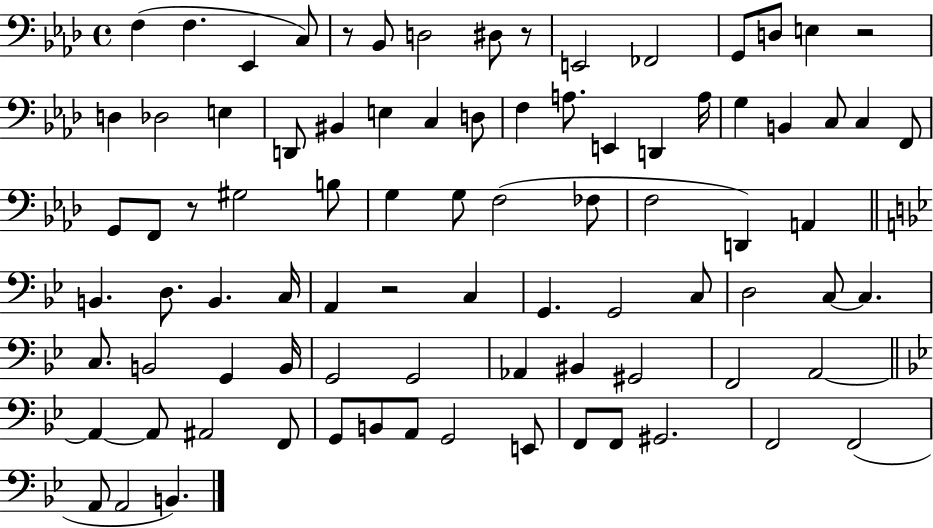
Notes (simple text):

F3/q F3/q. Eb2/q C3/e R/e Bb2/e D3/h D#3/e R/e E2/h Fb2/h G2/e D3/e E3/q R/h D3/q Db3/h E3/q D2/e B#2/q E3/q C3/q D3/e F3/q A3/e. E2/q D2/q A3/s G3/q B2/q C3/e C3/q F2/e G2/e F2/e R/e G#3/h B3/e G3/q G3/e F3/h Fb3/e F3/h D2/q A2/q B2/q. D3/e. B2/q. C3/s A2/q R/h C3/q G2/q. G2/h C3/e D3/h C3/e C3/q. C3/e. B2/h G2/q B2/s G2/h G2/h Ab2/q B#2/q G#2/h F2/h A2/h A2/q A2/e A#2/h F2/e G2/e B2/e A2/e G2/h E2/e F2/e F2/e G#2/h. F2/h F2/h A2/e A2/h B2/q.